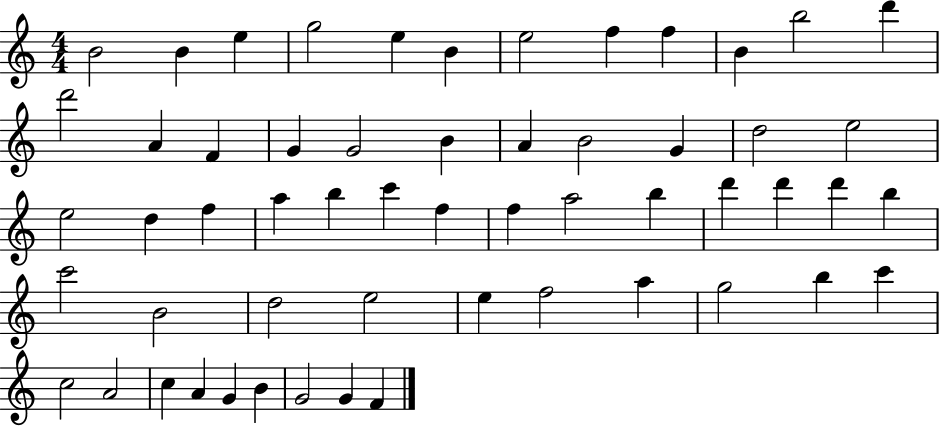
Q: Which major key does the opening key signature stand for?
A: C major